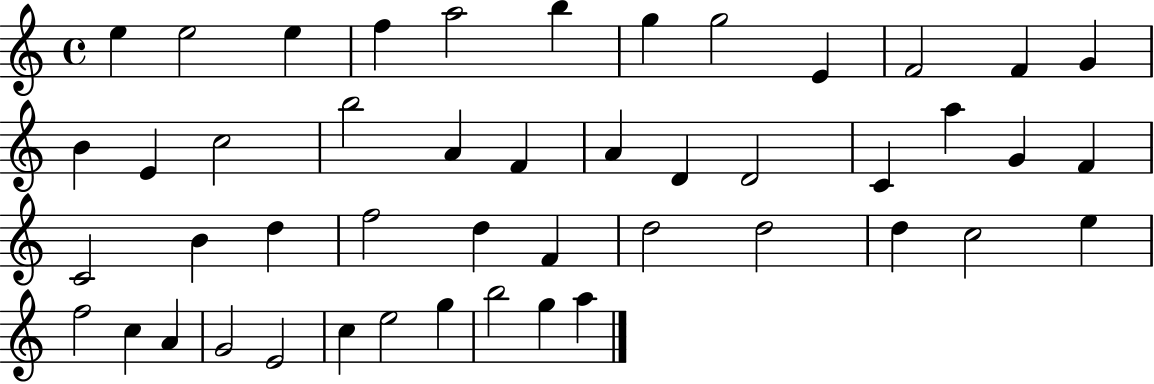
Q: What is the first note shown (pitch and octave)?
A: E5